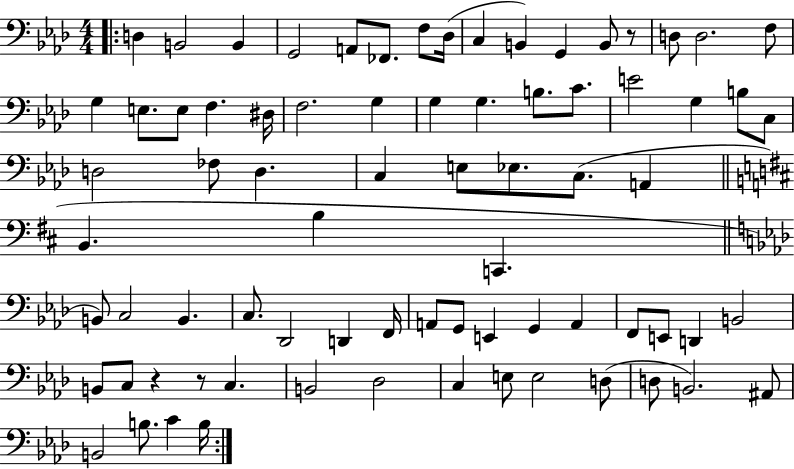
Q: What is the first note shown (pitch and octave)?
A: D3